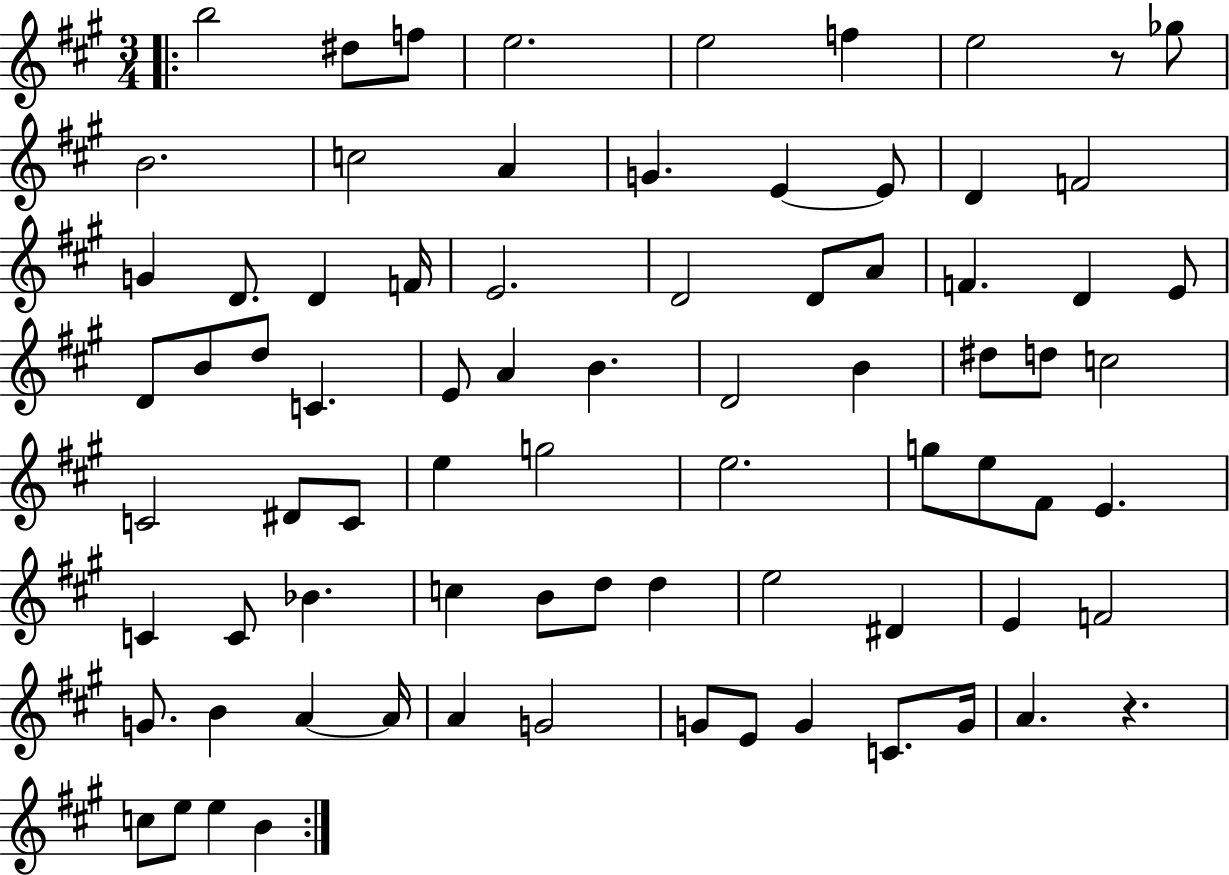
{
  \clef treble
  \numericTimeSignature
  \time 3/4
  \key a \major
  \repeat volta 2 { \bar ".|:" b''2 dis''8 f''8 | e''2. | e''2 f''4 | e''2 r8 ges''8 | \break b'2. | c''2 a'4 | g'4. e'4~ e'8 | d'4 f'2 | \break g'4 d'8. d'4 f'16 | e'2. | d'2 d'8 a'8 | f'4. d'4 e'8 | \break d'8 b'8 d''8 c'4. | e'8 a'4 b'4. | d'2 b'4 | dis''8 d''8 c''2 | \break c'2 dis'8 c'8 | e''4 g''2 | e''2. | g''8 e''8 fis'8 e'4. | \break c'4 c'8 bes'4. | c''4 b'8 d''8 d''4 | e''2 dis'4 | e'4 f'2 | \break g'8. b'4 a'4~ a'16 | a'4 g'2 | g'8 e'8 g'4 c'8. g'16 | a'4. r4. | \break c''8 e''8 e''4 b'4 | }
}